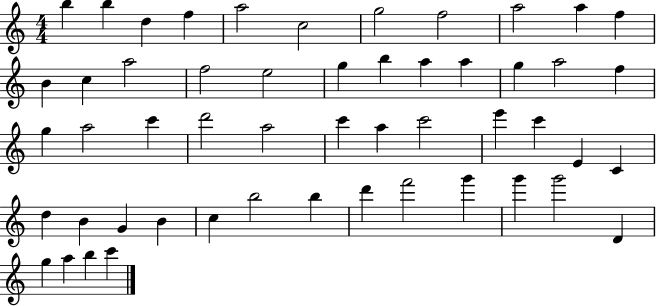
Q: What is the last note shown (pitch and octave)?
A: C6